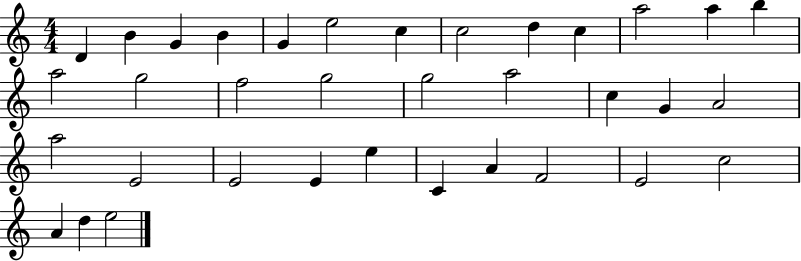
X:1
T:
M:4/4
L:1/8
K:C
D2 B2 G2 B2 | G2 e4 c2 | c4 d2 c2 | a4 a2 b2 |
a4 g4 | f4 g4 | g4 a4 | c2 G2 A4 |
a4 E4 | E4 E2 e2 | C2 A2 F4 | E4 c4 |
A2 d2 e4 |]